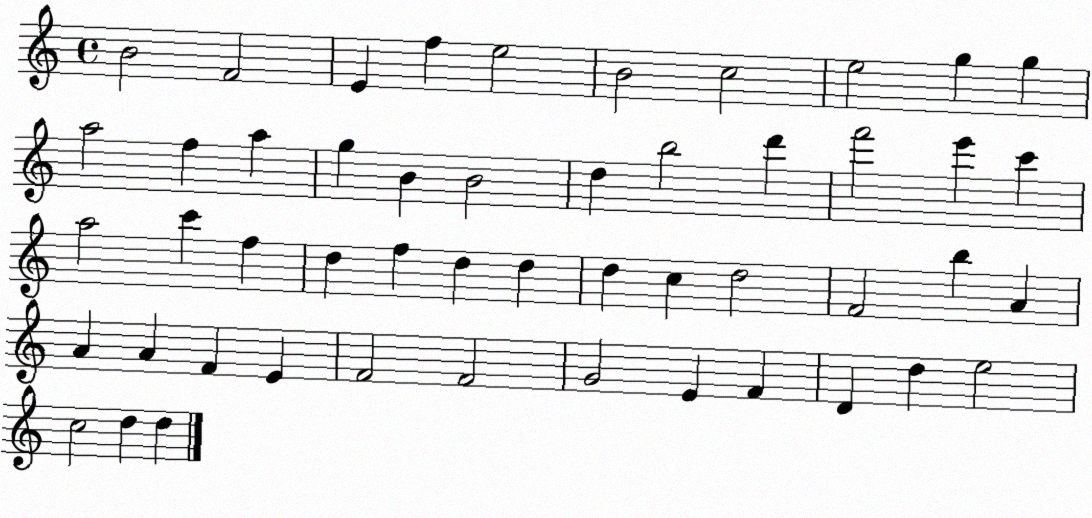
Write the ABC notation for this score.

X:1
T:
M:C
L:1/8
K:C
B4 F4 | E2 f2 e4 | B4 c4 | e4 g2 g2 |
a4 f2 a2 | g2 B2 B4 | d2 b4 d'2 | f'4 e'2 c'2 |
a4 c'2 f2 | d2 f2 d2 d2 | d2 c2 d4 | F4 b2 A2 |
A2 A2 F2 E2 | F4 F4 | G4 E2 F2 | D2 d2 e4 |
c4 d2 d2 |]